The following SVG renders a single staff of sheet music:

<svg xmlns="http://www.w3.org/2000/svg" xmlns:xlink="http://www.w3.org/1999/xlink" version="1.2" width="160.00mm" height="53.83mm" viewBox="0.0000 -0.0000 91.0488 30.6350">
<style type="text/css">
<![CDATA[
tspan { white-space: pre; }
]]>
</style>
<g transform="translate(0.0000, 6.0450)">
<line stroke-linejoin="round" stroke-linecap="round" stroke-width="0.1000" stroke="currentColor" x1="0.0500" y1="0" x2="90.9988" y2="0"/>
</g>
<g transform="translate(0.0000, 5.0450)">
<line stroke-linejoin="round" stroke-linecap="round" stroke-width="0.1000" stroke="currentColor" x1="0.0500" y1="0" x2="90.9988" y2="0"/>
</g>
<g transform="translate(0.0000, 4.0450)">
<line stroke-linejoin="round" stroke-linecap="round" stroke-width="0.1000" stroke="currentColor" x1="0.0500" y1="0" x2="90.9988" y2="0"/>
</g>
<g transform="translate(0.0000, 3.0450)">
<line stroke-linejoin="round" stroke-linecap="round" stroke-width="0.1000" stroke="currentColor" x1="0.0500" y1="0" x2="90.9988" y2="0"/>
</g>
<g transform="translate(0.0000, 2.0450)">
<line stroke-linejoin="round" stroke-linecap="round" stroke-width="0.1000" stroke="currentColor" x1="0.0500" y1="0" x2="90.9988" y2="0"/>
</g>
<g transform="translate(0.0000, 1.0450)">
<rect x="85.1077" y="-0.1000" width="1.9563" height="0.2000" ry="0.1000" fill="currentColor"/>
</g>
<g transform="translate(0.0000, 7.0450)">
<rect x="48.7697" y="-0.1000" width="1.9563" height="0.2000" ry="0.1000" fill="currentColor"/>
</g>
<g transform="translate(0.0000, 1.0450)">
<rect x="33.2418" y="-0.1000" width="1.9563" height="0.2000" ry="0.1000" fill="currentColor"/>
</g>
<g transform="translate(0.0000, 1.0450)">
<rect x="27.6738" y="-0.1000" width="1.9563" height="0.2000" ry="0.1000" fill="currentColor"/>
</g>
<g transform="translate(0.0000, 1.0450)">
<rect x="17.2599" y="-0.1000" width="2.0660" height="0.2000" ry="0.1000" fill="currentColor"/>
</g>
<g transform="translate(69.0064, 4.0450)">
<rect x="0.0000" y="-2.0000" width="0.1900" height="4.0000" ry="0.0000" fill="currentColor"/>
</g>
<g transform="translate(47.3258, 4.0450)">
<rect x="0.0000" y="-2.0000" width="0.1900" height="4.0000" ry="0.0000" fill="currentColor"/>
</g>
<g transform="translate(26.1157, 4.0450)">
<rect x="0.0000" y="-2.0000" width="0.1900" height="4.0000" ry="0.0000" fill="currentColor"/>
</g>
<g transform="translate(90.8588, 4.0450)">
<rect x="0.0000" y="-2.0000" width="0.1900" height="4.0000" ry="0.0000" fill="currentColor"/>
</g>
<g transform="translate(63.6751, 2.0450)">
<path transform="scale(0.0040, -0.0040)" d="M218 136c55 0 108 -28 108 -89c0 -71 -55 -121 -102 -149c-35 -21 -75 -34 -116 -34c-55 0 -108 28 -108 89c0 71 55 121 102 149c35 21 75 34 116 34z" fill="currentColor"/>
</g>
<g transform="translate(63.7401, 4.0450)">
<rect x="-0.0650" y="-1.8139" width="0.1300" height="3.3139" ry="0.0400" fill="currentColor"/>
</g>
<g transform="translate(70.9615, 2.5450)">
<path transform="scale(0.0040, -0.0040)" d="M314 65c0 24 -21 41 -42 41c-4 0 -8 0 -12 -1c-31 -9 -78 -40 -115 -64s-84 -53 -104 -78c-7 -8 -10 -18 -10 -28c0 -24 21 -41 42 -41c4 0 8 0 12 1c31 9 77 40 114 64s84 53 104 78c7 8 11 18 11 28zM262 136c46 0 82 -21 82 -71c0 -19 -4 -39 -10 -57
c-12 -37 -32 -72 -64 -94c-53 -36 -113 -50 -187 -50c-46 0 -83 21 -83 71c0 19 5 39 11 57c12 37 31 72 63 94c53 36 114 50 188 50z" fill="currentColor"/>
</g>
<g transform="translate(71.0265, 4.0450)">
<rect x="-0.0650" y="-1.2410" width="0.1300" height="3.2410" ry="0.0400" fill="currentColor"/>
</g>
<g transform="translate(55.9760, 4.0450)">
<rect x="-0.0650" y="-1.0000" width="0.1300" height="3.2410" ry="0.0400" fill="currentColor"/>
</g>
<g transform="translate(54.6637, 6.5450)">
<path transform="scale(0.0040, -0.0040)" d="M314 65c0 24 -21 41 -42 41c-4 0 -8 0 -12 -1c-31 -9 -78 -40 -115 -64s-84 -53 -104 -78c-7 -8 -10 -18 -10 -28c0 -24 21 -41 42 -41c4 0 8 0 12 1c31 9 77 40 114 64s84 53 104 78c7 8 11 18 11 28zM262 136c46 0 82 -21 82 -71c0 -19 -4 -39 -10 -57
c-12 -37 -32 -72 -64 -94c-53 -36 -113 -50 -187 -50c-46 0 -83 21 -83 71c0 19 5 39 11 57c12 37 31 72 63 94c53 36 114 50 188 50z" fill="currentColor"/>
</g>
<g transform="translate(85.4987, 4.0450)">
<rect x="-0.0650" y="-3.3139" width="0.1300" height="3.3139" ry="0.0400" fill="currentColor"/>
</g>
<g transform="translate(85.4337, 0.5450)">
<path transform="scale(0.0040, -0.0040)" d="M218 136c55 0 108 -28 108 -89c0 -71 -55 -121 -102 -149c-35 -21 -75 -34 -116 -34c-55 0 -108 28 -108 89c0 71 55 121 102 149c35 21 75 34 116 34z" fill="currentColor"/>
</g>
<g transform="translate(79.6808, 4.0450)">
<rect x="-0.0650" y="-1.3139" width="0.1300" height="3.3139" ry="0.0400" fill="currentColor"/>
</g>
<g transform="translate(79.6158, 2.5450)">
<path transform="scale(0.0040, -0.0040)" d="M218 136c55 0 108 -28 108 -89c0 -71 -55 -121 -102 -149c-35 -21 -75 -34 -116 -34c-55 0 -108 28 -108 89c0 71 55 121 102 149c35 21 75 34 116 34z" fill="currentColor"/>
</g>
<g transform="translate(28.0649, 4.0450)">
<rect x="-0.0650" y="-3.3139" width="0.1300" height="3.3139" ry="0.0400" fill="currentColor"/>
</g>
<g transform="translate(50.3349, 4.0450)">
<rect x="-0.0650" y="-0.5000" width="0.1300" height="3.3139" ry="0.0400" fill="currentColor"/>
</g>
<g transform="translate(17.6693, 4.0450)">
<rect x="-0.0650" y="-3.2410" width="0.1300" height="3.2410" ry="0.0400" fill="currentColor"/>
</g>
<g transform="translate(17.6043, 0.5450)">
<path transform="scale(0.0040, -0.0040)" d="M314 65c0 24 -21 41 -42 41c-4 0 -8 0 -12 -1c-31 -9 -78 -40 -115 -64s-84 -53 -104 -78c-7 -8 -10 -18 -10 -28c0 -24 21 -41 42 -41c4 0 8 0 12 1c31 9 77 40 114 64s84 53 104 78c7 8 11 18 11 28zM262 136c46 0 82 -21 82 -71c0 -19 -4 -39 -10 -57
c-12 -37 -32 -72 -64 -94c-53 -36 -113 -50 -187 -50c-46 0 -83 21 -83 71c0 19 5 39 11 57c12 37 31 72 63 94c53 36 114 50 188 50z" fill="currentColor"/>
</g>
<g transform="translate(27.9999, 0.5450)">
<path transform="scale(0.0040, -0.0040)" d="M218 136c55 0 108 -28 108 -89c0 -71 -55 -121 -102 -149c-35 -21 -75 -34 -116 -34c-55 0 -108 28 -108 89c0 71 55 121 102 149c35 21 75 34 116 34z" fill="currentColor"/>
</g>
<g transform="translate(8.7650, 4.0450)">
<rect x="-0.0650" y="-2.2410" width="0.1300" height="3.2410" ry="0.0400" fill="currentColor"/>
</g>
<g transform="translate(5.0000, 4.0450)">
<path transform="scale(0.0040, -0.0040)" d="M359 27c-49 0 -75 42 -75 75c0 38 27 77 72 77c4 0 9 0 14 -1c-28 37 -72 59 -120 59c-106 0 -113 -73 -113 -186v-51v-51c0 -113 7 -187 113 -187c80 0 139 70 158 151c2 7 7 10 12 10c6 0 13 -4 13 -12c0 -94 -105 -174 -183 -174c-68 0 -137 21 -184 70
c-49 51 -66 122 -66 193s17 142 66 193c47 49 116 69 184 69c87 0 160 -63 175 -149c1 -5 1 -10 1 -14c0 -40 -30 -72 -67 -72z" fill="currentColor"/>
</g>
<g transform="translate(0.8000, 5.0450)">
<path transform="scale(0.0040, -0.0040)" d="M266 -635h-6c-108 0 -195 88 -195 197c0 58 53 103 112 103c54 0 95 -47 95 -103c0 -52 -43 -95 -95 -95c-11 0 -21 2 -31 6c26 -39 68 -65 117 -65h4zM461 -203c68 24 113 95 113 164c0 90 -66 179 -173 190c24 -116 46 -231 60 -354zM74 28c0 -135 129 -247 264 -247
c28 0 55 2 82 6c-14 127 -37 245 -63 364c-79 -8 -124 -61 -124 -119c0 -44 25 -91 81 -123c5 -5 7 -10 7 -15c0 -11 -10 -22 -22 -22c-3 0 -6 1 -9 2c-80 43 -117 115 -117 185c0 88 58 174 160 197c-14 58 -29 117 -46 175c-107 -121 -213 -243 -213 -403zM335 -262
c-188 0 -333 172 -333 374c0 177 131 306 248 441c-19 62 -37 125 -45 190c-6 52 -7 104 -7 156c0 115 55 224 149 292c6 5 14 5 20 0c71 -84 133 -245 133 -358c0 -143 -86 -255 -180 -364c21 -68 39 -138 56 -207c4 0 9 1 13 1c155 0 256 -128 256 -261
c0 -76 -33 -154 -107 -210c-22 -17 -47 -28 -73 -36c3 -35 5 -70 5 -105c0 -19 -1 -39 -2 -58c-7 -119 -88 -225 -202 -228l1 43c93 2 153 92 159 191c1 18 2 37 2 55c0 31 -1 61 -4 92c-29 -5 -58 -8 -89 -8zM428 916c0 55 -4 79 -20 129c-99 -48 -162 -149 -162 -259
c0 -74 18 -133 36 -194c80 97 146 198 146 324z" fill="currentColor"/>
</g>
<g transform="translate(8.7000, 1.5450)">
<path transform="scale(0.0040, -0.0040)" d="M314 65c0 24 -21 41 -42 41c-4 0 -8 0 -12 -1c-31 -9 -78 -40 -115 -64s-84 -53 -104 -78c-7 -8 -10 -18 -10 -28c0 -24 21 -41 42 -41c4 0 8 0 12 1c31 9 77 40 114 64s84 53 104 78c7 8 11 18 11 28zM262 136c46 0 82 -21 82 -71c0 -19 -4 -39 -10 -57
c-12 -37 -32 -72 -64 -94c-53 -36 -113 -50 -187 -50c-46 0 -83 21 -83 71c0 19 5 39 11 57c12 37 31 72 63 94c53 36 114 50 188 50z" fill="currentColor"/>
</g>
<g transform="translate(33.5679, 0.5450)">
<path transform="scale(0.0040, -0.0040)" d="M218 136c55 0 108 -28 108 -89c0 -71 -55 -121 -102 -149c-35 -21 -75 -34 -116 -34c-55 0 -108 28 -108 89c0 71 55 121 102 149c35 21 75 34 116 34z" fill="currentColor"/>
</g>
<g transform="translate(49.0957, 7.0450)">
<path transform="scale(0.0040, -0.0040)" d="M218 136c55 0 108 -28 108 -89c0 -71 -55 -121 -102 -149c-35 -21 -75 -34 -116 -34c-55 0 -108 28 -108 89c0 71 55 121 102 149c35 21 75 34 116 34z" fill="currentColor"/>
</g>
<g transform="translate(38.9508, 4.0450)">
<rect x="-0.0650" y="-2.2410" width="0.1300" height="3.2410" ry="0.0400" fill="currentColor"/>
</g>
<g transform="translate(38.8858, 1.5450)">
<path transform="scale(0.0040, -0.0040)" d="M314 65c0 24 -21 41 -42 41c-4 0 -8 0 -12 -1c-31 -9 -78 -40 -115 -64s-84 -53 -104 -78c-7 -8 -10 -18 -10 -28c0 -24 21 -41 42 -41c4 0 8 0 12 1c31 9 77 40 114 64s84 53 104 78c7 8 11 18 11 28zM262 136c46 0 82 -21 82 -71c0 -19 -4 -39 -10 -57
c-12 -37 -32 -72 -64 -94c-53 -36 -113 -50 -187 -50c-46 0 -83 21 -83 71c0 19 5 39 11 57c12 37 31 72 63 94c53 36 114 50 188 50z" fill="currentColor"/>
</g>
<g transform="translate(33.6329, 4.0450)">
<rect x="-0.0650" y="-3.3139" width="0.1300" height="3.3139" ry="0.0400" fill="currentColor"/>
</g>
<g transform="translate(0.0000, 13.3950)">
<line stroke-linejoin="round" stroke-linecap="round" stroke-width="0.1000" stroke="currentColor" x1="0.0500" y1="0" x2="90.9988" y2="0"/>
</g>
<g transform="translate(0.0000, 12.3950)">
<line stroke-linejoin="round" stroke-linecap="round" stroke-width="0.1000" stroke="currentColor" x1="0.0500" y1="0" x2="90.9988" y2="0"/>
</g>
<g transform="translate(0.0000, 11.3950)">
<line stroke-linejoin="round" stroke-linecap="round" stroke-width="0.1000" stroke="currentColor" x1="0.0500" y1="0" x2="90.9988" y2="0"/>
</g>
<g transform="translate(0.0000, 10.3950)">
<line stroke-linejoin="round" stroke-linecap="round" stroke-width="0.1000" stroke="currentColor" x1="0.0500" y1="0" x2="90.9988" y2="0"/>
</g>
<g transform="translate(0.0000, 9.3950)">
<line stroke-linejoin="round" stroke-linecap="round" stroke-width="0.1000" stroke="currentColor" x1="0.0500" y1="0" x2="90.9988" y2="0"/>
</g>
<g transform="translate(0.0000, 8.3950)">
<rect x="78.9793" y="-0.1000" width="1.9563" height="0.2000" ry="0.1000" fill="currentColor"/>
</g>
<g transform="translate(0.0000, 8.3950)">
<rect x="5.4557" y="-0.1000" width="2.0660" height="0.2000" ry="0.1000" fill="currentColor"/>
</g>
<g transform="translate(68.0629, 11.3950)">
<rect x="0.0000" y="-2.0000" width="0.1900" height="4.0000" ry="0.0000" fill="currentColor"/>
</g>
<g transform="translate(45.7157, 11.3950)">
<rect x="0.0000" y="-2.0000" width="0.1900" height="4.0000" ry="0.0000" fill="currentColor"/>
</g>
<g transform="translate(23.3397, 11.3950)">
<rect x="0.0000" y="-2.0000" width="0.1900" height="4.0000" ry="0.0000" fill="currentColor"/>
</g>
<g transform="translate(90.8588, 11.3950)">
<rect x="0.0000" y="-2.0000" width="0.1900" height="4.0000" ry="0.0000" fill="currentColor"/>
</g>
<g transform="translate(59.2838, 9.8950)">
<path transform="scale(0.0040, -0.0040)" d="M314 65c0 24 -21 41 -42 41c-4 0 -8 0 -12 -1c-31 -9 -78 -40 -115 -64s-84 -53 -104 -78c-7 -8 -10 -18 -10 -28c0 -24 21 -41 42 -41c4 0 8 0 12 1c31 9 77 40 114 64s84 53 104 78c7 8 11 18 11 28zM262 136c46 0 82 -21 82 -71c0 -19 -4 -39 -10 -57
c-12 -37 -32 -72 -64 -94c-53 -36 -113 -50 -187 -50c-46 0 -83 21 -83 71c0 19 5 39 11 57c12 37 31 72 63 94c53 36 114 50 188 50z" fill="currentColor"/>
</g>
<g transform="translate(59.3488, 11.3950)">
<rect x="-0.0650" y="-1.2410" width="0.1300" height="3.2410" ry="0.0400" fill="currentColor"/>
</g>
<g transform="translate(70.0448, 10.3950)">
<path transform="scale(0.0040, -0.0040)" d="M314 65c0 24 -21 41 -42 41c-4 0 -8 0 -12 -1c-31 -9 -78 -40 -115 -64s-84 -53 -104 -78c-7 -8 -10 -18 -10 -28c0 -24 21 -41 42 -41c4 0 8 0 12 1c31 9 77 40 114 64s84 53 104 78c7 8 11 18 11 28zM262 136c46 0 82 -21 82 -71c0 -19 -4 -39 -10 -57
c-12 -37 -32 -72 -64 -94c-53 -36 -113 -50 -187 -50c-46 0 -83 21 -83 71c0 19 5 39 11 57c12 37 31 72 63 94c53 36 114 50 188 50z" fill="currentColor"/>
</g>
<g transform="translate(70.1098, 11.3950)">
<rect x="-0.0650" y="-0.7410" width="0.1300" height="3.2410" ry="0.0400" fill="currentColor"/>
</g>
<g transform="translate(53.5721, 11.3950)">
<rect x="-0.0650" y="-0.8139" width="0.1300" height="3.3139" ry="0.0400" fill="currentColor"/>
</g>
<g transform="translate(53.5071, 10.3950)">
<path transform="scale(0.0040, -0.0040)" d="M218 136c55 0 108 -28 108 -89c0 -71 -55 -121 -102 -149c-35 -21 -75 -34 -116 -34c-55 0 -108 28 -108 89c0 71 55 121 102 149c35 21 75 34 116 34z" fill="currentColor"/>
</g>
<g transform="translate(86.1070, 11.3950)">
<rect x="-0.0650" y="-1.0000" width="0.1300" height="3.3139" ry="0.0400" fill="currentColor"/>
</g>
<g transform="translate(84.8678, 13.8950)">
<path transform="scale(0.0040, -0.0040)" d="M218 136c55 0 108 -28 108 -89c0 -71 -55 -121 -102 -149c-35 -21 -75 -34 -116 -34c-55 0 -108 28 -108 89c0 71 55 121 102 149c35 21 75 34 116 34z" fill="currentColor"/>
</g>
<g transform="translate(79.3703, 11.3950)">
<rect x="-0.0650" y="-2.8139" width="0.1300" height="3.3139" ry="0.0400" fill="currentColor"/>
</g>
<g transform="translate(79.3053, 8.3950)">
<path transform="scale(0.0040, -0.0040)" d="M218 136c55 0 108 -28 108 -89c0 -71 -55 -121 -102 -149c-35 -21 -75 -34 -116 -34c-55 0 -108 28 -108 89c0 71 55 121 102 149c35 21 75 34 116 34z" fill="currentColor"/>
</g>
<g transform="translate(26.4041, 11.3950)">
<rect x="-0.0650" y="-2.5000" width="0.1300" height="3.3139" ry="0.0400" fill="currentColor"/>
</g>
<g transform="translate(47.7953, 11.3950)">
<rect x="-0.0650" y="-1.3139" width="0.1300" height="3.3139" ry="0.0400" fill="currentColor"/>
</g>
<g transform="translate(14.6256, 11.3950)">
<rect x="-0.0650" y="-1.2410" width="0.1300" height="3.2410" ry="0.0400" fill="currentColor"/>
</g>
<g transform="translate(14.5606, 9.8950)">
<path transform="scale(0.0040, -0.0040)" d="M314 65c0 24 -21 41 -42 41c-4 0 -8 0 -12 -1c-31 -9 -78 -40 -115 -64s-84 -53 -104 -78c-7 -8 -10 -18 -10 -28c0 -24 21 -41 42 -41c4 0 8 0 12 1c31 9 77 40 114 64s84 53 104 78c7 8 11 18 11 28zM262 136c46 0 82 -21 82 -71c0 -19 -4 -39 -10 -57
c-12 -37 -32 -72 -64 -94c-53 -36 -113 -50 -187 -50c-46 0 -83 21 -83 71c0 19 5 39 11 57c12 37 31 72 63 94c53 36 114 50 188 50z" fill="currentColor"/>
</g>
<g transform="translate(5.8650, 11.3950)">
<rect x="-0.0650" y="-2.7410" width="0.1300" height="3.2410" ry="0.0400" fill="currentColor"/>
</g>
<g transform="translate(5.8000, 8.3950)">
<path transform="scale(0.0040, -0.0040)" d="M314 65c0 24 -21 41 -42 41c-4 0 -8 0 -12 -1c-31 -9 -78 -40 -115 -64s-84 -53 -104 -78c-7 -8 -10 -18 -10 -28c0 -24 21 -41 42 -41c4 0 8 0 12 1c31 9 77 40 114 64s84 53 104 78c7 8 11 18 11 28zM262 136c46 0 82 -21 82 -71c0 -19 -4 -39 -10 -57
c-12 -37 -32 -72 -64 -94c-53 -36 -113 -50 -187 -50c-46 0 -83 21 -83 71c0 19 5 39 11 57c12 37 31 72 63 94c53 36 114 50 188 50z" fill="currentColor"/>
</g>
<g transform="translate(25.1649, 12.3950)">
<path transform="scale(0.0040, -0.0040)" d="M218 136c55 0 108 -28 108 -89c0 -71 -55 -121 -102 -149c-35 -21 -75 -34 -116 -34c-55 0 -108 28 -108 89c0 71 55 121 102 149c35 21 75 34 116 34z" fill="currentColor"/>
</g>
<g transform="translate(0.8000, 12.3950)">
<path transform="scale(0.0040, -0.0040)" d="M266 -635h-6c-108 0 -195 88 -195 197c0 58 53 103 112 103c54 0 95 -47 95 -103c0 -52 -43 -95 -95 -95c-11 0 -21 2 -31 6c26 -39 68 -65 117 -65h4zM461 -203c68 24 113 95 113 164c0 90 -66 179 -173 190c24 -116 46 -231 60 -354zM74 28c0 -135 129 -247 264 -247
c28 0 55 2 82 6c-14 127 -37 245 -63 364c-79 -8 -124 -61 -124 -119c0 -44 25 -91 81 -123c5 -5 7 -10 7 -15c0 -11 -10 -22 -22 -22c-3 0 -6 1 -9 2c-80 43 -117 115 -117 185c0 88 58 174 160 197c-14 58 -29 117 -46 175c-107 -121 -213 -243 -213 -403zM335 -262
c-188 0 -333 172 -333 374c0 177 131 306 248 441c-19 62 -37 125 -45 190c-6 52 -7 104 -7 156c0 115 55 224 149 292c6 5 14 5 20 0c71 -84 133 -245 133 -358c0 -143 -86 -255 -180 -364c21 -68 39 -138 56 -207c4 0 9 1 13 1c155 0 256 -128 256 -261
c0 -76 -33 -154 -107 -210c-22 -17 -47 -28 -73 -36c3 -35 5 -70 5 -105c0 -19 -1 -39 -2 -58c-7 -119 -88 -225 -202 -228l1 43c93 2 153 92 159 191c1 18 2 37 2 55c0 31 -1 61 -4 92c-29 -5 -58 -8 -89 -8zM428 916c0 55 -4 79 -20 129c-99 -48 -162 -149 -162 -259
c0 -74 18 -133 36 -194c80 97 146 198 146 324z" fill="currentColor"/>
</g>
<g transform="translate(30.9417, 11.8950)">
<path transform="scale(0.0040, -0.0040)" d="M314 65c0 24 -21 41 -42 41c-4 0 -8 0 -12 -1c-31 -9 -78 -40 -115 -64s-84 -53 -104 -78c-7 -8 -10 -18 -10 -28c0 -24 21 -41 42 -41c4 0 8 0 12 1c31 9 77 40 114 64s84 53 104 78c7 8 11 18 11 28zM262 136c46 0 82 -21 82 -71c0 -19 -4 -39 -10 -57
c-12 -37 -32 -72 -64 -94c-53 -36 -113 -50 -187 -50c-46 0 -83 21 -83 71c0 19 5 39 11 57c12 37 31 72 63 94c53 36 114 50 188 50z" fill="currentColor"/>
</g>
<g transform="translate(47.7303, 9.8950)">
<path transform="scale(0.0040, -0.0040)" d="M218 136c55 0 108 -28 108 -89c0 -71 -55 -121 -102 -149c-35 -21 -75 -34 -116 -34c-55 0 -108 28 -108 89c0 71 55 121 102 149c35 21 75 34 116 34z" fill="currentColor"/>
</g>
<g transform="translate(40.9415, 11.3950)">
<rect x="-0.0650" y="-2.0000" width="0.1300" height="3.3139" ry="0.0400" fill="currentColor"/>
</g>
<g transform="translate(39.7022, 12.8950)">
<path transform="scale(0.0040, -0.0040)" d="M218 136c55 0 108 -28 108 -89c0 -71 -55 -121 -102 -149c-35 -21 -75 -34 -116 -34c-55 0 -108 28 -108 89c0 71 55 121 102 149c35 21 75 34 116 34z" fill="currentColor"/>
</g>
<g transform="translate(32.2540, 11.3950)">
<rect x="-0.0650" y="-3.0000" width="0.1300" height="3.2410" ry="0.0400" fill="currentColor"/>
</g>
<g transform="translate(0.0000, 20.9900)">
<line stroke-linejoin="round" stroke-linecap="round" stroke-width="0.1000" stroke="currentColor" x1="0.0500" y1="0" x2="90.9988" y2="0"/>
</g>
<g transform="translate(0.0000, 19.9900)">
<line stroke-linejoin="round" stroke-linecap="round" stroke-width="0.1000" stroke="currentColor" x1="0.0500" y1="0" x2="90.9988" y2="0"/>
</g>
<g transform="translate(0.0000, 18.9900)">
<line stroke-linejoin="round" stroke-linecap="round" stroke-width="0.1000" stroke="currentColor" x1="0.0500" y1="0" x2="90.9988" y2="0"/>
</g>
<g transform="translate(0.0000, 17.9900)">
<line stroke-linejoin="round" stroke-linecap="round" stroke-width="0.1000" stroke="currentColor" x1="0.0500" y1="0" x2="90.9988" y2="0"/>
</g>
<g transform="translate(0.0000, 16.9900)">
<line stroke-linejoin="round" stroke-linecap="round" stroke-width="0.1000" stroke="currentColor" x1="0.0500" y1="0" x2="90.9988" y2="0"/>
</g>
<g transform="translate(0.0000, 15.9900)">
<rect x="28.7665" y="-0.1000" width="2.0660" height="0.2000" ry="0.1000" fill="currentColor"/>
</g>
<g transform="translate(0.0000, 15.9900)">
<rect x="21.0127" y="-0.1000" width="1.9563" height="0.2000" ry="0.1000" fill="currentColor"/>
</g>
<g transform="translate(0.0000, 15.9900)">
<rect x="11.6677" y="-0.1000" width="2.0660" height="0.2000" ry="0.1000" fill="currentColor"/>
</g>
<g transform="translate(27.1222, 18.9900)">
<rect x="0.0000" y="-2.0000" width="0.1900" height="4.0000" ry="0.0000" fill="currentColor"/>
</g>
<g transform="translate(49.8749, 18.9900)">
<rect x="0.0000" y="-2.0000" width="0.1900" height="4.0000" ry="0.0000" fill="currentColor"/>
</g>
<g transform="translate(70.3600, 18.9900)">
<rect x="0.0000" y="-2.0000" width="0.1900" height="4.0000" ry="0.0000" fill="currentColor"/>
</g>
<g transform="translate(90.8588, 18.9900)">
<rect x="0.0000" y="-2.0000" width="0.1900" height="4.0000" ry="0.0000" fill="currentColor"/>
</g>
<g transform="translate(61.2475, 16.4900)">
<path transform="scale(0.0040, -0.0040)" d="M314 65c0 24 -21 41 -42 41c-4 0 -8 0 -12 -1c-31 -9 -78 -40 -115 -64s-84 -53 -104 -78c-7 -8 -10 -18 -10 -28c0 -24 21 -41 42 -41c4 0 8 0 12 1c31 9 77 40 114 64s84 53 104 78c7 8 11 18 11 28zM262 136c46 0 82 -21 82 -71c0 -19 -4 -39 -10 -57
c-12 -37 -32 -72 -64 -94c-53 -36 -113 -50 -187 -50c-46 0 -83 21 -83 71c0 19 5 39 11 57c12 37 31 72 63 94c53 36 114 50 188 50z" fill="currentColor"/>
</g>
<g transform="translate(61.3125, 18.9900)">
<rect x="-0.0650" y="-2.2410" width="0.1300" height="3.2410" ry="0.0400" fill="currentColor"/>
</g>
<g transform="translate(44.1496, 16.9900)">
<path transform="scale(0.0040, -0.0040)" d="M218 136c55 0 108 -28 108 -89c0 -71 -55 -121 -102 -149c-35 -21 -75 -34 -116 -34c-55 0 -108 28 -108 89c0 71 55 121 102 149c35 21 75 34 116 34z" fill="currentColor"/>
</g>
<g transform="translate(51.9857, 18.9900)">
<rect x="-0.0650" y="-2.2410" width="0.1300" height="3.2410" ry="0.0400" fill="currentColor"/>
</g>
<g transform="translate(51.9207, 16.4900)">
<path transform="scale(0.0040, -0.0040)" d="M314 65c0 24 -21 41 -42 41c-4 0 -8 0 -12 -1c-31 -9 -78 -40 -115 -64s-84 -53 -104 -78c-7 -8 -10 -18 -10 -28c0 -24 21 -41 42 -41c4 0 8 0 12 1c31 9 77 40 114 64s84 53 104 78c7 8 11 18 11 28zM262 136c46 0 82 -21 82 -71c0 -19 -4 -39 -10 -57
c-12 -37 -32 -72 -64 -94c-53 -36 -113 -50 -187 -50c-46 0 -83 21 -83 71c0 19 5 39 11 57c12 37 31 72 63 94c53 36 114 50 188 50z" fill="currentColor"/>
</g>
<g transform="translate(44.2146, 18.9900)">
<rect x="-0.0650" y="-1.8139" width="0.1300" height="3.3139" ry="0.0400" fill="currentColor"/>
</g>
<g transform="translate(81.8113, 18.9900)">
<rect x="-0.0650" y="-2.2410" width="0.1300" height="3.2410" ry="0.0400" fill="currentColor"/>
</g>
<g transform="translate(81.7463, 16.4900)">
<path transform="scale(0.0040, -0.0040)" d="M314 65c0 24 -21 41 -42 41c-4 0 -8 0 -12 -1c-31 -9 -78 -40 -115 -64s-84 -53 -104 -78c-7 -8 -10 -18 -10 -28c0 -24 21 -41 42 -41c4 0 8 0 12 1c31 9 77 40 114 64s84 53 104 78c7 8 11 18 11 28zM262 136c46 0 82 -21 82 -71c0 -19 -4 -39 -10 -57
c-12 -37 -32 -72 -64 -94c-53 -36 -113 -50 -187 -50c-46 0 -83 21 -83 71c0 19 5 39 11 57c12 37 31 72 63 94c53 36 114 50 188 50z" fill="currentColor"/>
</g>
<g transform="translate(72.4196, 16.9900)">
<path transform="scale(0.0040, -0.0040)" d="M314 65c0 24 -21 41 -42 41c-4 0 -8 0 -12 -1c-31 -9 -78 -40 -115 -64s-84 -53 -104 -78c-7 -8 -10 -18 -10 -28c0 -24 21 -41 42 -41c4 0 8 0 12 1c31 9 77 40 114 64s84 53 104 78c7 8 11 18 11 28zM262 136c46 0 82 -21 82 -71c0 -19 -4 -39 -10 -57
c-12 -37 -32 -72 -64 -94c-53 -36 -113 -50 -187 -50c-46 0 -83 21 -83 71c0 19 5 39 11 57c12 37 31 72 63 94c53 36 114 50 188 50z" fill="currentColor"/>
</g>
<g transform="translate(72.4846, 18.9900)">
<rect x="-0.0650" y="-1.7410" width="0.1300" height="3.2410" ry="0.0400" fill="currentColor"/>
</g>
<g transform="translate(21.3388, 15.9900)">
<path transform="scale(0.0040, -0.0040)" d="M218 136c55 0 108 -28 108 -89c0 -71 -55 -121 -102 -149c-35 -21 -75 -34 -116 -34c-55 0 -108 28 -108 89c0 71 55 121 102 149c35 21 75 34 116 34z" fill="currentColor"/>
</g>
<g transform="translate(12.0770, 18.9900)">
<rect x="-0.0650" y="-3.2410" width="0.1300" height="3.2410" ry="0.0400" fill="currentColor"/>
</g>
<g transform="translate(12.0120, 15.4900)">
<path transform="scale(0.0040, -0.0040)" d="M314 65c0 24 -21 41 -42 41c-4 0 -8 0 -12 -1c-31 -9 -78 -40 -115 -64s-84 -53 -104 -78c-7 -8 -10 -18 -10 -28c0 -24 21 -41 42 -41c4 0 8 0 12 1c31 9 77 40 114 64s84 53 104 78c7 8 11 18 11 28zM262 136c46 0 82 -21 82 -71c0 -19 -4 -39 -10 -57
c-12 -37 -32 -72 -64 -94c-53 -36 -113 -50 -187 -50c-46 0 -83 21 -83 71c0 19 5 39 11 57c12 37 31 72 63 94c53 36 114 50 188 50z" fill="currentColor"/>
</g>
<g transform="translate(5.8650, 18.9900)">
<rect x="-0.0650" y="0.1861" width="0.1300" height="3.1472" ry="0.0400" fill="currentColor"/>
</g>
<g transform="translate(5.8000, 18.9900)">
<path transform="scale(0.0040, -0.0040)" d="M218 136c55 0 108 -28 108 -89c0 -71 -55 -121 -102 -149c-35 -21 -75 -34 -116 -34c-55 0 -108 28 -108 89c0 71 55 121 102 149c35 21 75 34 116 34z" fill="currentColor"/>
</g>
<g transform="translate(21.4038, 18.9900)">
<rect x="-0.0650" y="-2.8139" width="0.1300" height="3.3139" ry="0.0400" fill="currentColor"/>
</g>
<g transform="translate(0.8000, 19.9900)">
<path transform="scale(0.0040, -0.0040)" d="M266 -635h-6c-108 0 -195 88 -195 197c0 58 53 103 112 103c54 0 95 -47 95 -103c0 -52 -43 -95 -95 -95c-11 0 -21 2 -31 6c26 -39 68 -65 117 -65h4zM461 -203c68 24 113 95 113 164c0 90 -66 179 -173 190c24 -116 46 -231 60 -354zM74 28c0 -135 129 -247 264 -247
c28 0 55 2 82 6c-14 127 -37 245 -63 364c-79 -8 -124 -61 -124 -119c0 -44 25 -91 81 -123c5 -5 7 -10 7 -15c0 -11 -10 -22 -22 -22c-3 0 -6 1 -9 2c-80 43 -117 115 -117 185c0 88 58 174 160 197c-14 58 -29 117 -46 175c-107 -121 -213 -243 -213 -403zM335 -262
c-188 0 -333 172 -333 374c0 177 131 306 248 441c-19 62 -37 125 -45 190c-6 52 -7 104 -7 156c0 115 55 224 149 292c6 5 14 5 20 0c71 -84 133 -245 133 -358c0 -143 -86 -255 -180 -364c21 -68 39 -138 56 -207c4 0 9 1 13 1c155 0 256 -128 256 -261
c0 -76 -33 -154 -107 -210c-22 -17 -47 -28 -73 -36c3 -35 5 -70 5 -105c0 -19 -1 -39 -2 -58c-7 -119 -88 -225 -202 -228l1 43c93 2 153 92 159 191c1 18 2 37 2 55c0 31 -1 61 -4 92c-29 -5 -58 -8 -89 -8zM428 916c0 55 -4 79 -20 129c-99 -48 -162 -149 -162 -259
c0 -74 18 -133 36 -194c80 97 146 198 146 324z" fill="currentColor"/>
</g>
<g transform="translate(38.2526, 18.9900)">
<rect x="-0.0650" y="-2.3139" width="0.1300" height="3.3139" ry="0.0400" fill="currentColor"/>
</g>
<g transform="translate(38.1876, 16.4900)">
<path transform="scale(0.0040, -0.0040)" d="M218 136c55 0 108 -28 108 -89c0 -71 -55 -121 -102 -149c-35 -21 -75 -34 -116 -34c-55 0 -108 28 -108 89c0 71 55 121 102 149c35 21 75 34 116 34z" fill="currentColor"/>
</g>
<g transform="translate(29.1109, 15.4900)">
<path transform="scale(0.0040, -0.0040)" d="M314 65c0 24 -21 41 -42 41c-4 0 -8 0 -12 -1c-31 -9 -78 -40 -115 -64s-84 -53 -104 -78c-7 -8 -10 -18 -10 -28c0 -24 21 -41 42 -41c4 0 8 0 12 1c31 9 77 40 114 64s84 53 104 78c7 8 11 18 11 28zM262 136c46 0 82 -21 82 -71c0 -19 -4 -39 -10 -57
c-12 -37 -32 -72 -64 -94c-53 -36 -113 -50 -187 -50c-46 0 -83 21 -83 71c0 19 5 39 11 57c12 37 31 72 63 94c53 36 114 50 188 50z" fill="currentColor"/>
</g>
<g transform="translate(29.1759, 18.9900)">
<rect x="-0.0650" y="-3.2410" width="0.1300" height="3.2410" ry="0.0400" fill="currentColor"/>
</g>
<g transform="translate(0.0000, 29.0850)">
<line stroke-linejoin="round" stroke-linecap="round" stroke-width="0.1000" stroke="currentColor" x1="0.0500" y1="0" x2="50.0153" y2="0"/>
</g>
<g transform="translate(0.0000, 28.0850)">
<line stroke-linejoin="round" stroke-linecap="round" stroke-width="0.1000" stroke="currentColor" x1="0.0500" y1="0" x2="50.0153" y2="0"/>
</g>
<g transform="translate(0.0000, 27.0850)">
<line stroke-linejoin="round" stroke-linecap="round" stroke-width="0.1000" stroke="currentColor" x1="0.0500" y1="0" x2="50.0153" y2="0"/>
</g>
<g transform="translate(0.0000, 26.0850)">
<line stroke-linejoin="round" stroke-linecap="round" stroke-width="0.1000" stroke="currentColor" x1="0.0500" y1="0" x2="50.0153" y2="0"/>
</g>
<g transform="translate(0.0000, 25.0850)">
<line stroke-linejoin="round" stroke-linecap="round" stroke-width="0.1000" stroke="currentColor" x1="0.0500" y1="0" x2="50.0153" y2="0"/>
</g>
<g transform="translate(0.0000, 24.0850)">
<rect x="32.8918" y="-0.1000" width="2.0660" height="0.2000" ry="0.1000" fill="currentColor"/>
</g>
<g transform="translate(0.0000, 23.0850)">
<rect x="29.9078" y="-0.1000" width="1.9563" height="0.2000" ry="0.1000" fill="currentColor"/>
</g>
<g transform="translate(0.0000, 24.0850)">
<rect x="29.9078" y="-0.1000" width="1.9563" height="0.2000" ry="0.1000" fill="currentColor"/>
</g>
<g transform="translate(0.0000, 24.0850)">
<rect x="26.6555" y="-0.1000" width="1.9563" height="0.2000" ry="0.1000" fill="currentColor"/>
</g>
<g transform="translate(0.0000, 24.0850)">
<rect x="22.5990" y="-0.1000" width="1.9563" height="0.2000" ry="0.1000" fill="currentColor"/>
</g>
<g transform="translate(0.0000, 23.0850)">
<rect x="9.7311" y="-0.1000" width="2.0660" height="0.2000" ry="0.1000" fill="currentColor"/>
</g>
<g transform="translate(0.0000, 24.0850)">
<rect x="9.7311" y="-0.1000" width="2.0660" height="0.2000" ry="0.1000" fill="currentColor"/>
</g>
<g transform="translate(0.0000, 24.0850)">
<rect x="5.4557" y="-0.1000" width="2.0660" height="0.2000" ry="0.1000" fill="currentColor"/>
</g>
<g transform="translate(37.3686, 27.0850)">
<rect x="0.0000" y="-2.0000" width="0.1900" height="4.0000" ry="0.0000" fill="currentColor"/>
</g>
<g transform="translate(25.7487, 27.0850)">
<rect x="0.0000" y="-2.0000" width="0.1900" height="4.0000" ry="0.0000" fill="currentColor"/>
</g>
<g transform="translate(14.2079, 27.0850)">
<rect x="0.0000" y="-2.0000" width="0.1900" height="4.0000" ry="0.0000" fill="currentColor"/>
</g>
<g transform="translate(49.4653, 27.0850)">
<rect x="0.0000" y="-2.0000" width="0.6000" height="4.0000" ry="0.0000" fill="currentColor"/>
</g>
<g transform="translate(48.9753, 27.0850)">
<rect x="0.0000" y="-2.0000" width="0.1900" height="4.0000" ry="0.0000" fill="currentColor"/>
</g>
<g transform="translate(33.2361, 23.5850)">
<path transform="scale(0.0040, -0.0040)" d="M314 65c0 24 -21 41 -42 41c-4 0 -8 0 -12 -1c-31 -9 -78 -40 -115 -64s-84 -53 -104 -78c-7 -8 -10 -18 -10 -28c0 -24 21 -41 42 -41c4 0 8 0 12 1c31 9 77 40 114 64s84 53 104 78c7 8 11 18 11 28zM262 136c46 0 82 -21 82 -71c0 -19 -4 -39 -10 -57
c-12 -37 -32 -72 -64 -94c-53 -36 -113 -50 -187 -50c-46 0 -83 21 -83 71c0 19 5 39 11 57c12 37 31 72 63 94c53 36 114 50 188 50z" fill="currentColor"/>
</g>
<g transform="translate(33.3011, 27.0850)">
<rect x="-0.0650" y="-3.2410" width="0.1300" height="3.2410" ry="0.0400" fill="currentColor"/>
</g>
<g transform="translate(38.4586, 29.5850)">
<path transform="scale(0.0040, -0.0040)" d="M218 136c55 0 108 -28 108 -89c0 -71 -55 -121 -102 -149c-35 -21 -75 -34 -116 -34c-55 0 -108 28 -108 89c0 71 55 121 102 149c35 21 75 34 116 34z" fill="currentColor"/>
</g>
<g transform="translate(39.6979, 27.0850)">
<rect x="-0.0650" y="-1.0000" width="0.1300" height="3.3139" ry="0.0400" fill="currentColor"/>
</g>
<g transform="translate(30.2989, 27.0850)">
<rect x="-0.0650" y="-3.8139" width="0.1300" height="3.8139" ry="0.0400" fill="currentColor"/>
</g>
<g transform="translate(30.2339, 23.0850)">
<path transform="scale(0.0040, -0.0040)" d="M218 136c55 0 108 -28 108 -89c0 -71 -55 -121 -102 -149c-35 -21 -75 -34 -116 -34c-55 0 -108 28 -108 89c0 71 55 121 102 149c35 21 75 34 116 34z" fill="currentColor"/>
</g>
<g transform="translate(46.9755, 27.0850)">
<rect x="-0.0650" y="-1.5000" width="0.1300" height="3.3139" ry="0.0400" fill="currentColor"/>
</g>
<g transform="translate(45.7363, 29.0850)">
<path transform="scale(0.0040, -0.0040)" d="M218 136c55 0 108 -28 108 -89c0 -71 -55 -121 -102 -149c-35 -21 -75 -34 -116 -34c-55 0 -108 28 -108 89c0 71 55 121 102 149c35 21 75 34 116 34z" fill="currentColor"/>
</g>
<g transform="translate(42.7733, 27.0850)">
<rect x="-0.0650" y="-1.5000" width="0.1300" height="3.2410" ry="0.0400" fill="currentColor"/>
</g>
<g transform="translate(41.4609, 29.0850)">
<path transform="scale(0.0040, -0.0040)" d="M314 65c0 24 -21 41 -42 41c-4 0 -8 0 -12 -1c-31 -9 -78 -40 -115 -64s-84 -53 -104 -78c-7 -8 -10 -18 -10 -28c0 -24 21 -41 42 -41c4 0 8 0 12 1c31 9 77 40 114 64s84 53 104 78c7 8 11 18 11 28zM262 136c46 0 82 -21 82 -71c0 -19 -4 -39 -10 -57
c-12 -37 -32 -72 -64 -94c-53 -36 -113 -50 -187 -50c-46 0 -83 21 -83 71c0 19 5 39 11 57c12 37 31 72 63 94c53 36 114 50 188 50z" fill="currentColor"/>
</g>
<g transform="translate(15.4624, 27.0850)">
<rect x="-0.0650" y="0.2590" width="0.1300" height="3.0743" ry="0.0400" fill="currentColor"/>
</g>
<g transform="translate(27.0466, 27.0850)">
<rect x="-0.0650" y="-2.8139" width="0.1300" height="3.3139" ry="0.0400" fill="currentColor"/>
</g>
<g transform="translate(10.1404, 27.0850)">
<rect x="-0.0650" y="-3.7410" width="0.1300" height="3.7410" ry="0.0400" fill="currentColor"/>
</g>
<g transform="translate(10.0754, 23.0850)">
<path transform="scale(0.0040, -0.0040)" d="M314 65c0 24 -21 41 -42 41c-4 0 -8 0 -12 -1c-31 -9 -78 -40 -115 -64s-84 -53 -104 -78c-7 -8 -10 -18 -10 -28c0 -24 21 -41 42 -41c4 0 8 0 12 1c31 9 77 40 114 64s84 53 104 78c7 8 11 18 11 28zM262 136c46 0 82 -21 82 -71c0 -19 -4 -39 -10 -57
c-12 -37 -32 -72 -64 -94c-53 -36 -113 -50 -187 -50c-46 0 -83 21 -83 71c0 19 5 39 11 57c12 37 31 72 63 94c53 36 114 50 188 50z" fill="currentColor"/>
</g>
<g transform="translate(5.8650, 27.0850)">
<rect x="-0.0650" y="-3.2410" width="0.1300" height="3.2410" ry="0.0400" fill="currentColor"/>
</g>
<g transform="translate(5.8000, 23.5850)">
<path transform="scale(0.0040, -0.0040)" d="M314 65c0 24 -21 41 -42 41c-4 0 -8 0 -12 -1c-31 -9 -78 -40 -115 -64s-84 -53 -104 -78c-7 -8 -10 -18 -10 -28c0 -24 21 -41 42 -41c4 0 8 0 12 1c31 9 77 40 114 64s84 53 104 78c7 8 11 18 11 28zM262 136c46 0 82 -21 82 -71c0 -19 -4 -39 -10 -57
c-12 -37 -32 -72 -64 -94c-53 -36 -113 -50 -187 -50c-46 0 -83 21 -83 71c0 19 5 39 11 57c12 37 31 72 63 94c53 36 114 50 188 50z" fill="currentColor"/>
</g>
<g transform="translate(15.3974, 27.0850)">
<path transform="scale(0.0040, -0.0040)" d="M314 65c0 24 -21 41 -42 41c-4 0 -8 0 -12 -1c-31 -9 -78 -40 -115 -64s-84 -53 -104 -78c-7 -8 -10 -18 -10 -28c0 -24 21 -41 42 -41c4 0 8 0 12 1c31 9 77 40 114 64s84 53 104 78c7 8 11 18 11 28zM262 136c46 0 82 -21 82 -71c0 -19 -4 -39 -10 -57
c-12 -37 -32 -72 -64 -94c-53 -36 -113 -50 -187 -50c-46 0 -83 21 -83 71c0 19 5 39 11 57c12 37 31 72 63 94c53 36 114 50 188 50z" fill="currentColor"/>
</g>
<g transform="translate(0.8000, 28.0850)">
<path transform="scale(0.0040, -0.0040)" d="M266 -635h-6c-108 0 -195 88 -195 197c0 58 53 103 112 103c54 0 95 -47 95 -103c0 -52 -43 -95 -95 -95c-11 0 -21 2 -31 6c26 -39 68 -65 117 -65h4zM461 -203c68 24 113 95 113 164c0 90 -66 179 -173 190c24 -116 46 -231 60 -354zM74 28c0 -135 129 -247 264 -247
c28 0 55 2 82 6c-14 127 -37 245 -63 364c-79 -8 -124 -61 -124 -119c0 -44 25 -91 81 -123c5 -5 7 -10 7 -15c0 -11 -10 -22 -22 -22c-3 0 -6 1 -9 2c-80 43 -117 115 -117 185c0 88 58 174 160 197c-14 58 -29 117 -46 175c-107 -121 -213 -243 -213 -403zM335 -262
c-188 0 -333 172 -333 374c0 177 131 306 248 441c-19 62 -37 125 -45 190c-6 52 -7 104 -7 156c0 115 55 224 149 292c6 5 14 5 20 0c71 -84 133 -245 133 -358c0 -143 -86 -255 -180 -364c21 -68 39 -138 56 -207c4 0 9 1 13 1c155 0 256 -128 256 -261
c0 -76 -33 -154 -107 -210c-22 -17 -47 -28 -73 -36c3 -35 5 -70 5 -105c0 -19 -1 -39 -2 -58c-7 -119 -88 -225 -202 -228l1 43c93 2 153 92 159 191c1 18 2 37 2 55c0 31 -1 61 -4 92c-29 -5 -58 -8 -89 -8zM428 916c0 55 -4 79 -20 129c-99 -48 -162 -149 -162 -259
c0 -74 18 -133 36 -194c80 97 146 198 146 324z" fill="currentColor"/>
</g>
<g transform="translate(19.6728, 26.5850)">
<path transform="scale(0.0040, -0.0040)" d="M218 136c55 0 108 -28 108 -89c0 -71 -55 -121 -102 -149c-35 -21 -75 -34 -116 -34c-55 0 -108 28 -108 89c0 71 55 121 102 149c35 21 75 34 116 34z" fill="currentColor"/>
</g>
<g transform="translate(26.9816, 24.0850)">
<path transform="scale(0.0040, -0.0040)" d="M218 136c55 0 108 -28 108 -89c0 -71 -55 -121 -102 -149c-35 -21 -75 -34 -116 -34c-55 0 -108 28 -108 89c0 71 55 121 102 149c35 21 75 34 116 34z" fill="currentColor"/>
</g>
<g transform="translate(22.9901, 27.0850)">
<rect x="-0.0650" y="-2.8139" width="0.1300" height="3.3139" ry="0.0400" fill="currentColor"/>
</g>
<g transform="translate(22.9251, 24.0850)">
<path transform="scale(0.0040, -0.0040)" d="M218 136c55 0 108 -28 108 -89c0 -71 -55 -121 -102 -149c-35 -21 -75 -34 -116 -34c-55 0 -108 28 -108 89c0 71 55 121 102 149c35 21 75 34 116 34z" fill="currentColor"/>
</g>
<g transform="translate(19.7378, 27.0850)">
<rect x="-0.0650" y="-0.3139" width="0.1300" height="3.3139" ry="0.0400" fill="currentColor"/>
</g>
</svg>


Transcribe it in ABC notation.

X:1
T:
M:C
L:1/8
K:C
g4 b4 | b2 b2 g4 | C2 D4 f2 | e4 e2 b2 |
a4 e4 | G2 A4 F2 | e2 d2 e4 | d4 a2 D2 |
B2 b4 a2 | b4 g2 f2 | g4 g4 | f4 g4 |
b4 c'4 | B4 c2 a2 | a2 c'2 b4 | D2 E4 E2 |]